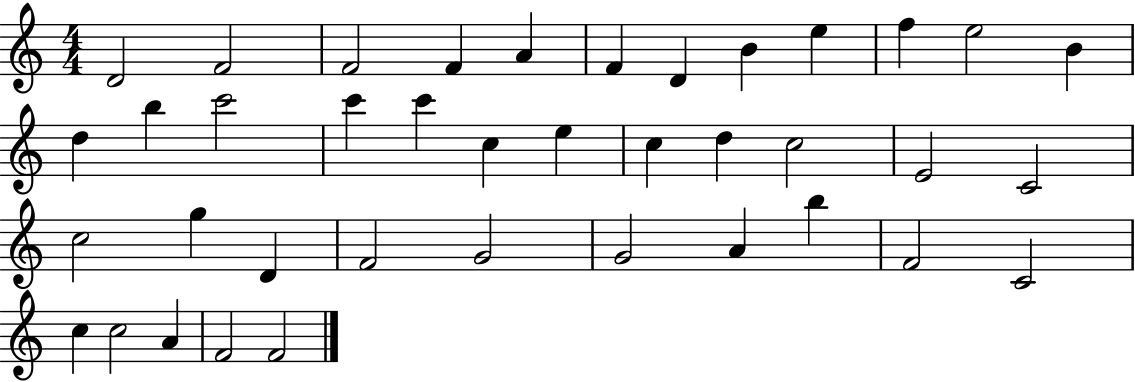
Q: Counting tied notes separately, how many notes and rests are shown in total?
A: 39